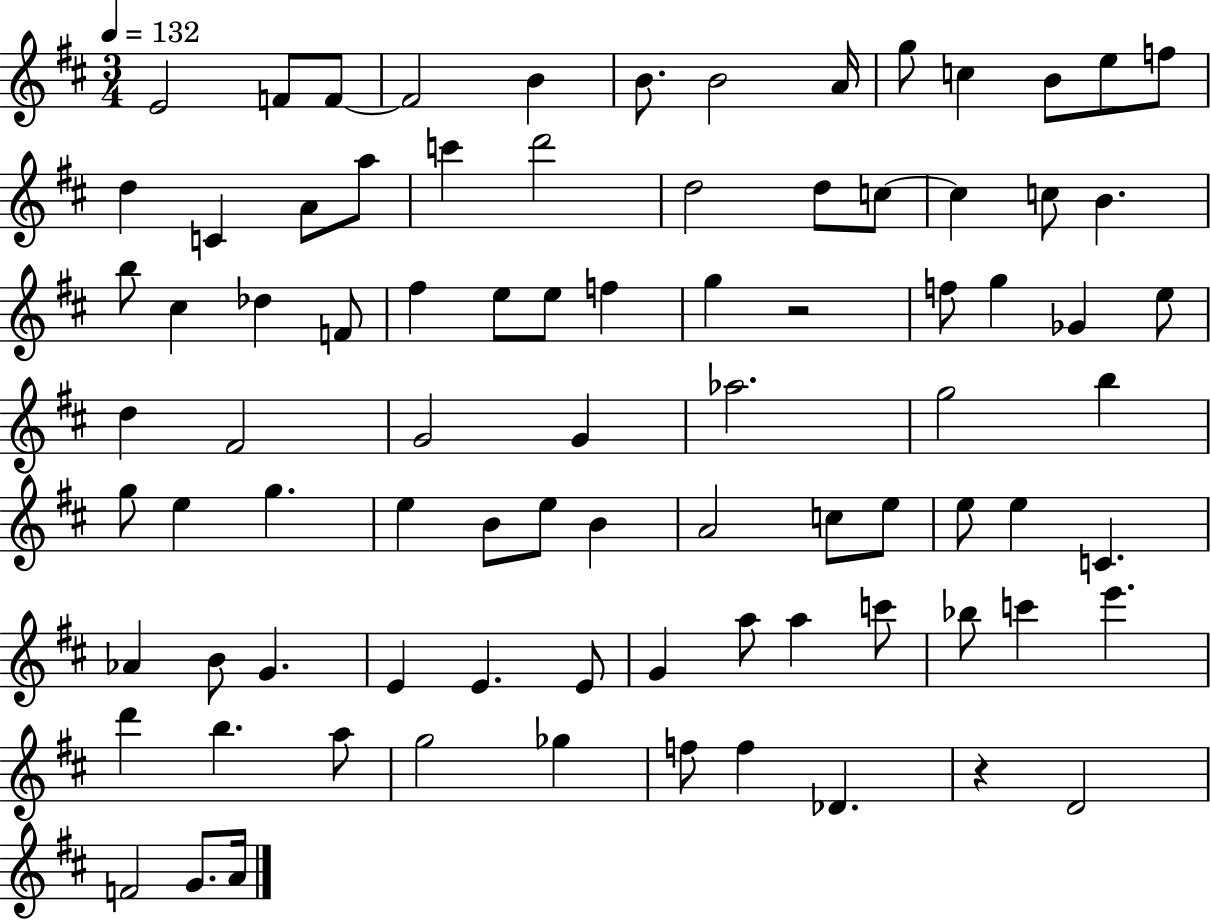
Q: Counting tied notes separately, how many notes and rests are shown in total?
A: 85